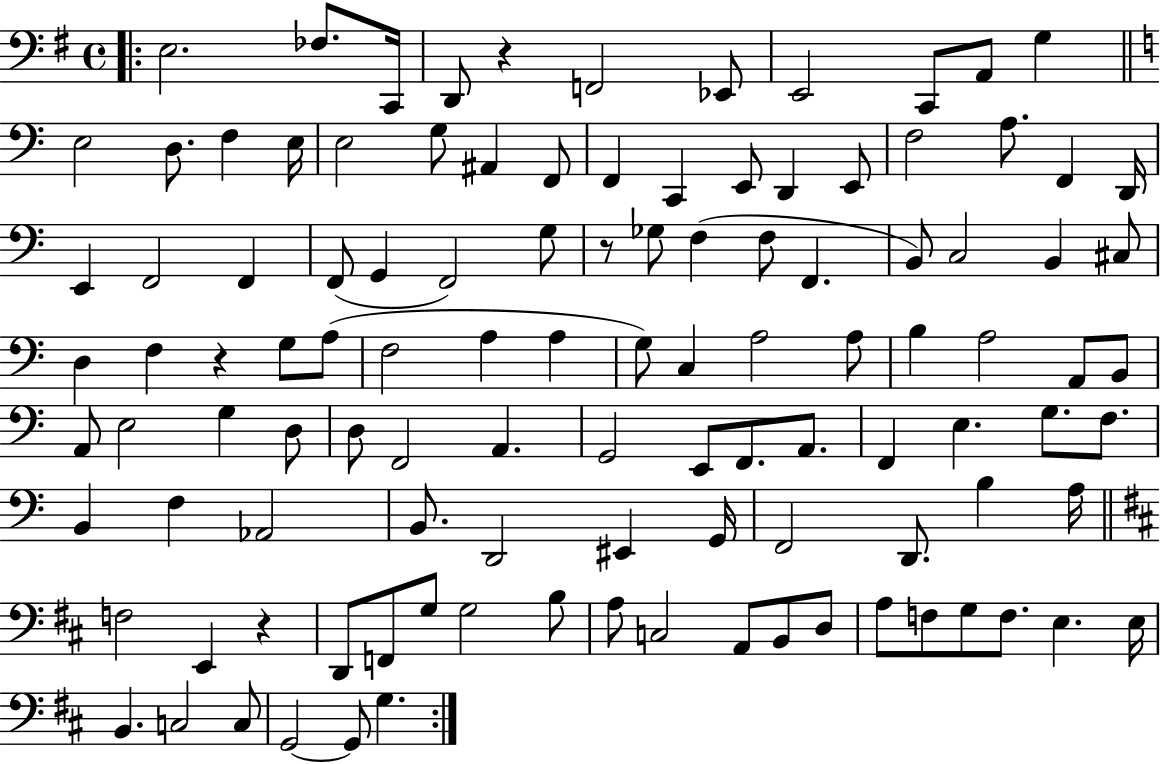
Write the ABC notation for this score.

X:1
T:
M:C
L:1/8
K:G clef=bass
|: E,6 _F,3/2 C,,/2 | D,, z2 =F,,4 _E,, | E,,4 C,, A,, G,2 ||
K:C clef=bass
E,4 D,3/2 F,2 E,/2 | E,4 G, ^A,,2 F,, | F,,2 C,,2 E,, D,,2 E,, | F,4 A,3/2 F,,2 D,,/2 |
E,,2 F,,4 F,,2 | (F,, G,,2 F,,4) G, | z _G, (F,2 F, F,,3 | B,,) C,4 B,,2 ^C, |
D,2 F,2 z2 G, (A, | F,4 A,2 A,2 | G,) C,2 A,4 A, | B,2 A,4 A,, B,, |
A,, E,4 G,2 D, | D, F,,4 A,,3 | G,,4 E,, F,,3/2 A,,3/2 | F,,2 E,3 G,3/2 F,3/2 |
B,,2 F,2 _A,,4 | B,,3/2 D,,4 ^E,,2 G,,/2 | F,,4 D,,3/2 B,2 A,/2 ||
K:D clef=bass
=F,4 E,,2 z2 | D,, =F,, G, G,4 B, | A, =C,4 A,, B,, D, | A, =F, G, =F,3/2 E,3 E,/2 |
B,,3 =C,4 =C, | G,,4- G,, G,3 :|